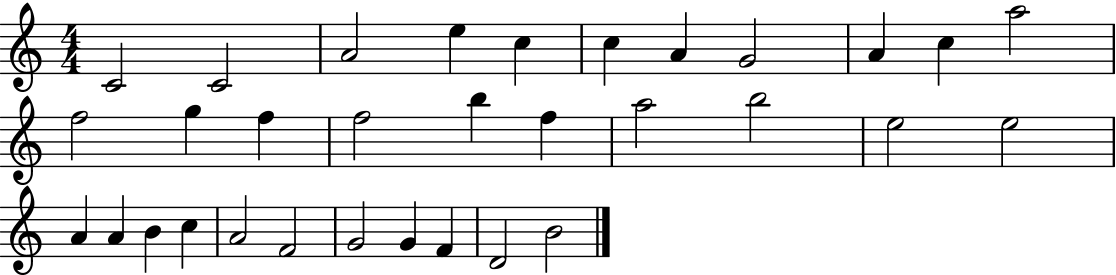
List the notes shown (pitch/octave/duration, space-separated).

C4/h C4/h A4/h E5/q C5/q C5/q A4/q G4/h A4/q C5/q A5/h F5/h G5/q F5/q F5/h B5/q F5/q A5/h B5/h E5/h E5/h A4/q A4/q B4/q C5/q A4/h F4/h G4/h G4/q F4/q D4/h B4/h